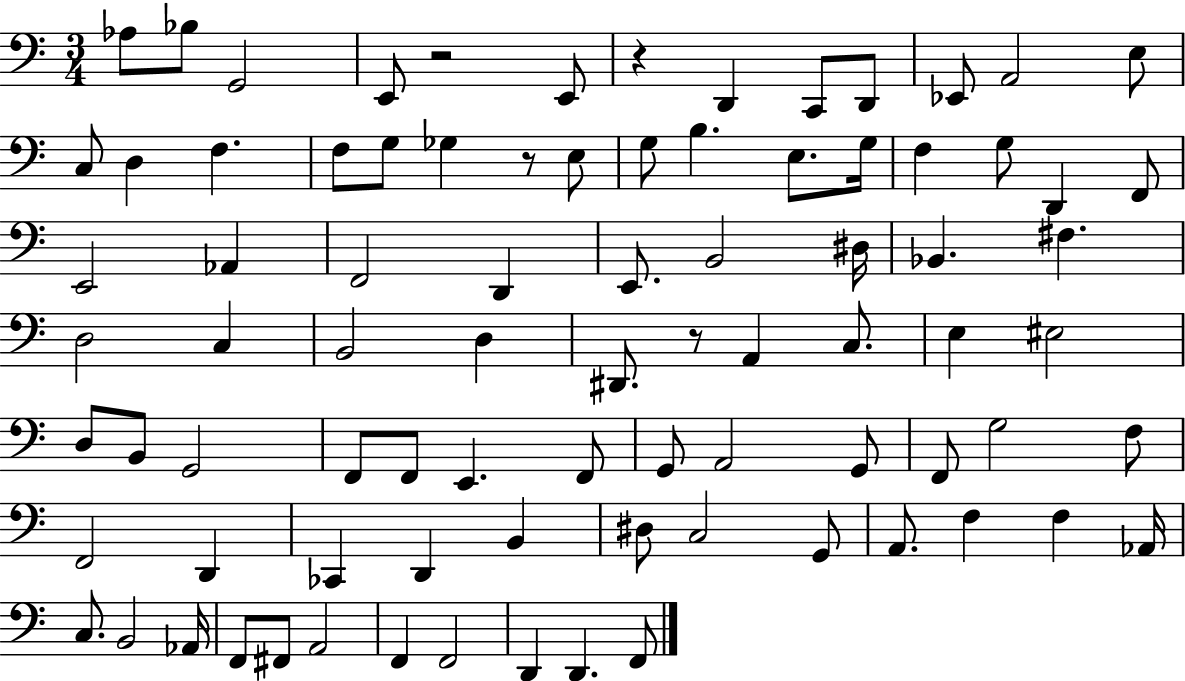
{
  \clef bass
  \numericTimeSignature
  \time 3/4
  \key c \major
  aes8 bes8 g,2 | e,8 r2 e,8 | r4 d,4 c,8 d,8 | ees,8 a,2 e8 | \break c8 d4 f4. | f8 g8 ges4 r8 e8 | g8 b4. e8. g16 | f4 g8 d,4 f,8 | \break e,2 aes,4 | f,2 d,4 | e,8. b,2 dis16 | bes,4. fis4. | \break d2 c4 | b,2 d4 | dis,8. r8 a,4 c8. | e4 eis2 | \break d8 b,8 g,2 | f,8 f,8 e,4. f,8 | g,8 a,2 g,8 | f,8 g2 f8 | \break f,2 d,4 | ces,4 d,4 b,4 | dis8 c2 g,8 | a,8. f4 f4 aes,16 | \break c8. b,2 aes,16 | f,8 fis,8 a,2 | f,4 f,2 | d,4 d,4. f,8 | \break \bar "|."
}